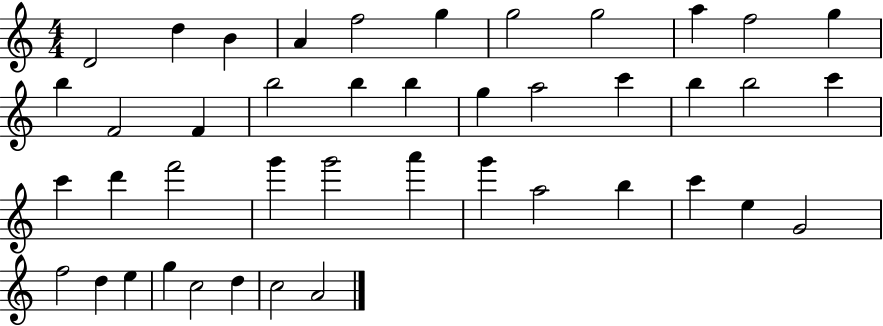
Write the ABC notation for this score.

X:1
T:
M:4/4
L:1/8
K:C
D4 d2 B2 | A2 f4 g2 | g4 g4 | a2 f4 g2 |
b2 F4 F2 | b4 b2 b2 | g2 a4 c'2 | b2 b4 c'2 |
c'2 d'2 f'4 | g'2 g'4 a'2 | g'2 a4 b2 | c'2 e2 G4 |
f4 d2 e2 | g2 c4 d2 | c4 A4 |]